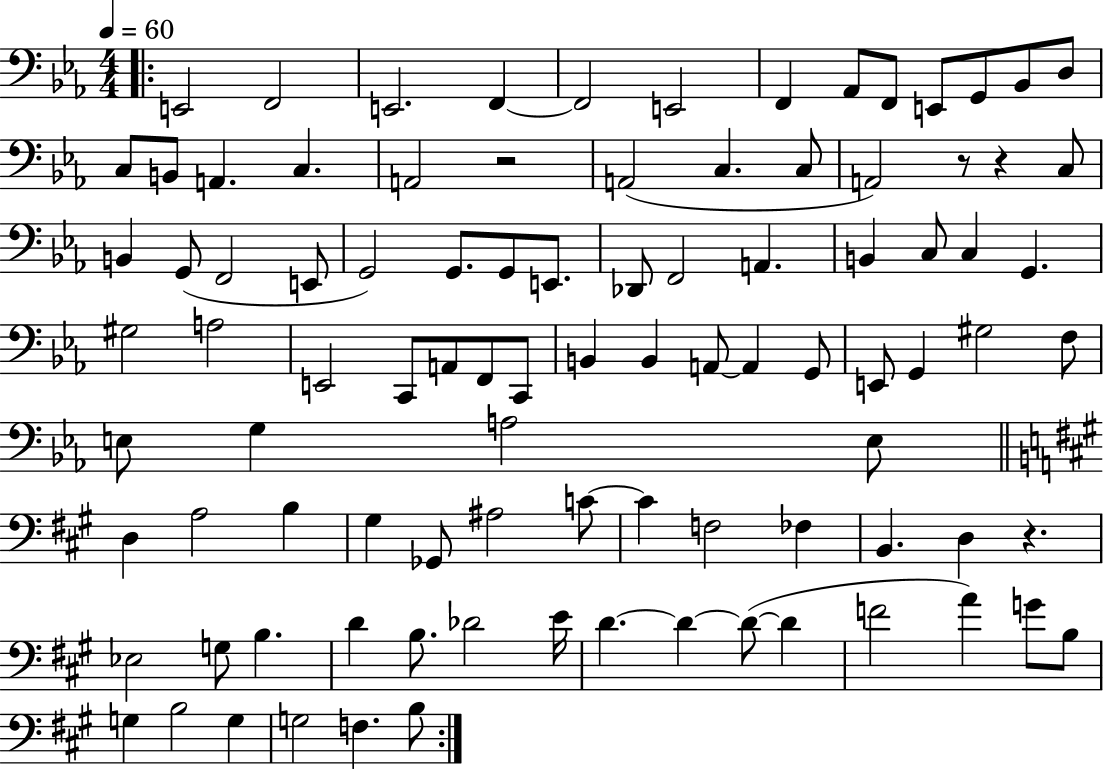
{
  \clef bass
  \numericTimeSignature
  \time 4/4
  \key ees \major
  \tempo 4 = 60
  \repeat volta 2 { \bar ".|:" e,2 f,2 | e,2. f,4~ | f,2 e,2 | f,4 aes,8 f,8 e,8 g,8 bes,8 d8 | \break c8 b,8 a,4. c4. | a,2 r2 | a,2( c4. c8 | a,2) r8 r4 c8 | \break b,4 g,8( f,2 e,8 | g,2) g,8. g,8 e,8. | des,8 f,2 a,4. | b,4 c8 c4 g,4. | \break gis2 a2 | e,2 c,8 a,8 f,8 c,8 | b,4 b,4 a,8~ a,4 g,8 | e,8 g,4 gis2 f8 | \break e8 g4 a2 e8 | \bar "||" \break \key a \major d4 a2 b4 | gis4 ges,8 ais2 c'8~ | c'4 f2 fes4 | b,4. d4 r4. | \break ees2 g8 b4. | d'4 b8. des'2 e'16 | d'4.~ d'4~ d'8~( d'4 | f'2 a'4) g'8 b8 | \break g4 b2 g4 | g2 f4. b8 | }
}